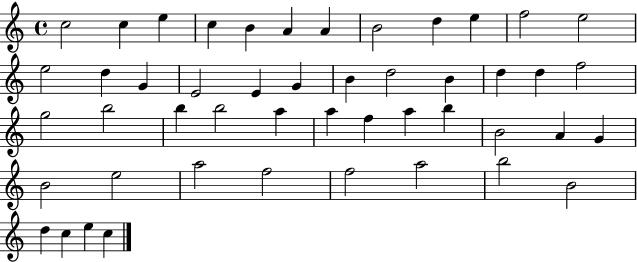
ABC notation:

X:1
T:
M:C
L:1/8
K:C
c4 c2 e2 | c2 B2 A2 A2 | B4 d2 e2 | f4 e4 |
e4 d2 G2 | E4 E2 G2 | B2 d4 B2 | d2 d2 f4 |
g4 b4 | b2 b4 a2 | a2 f2 a2 b2 | B4 A2 G2 |
B4 e4 | a4 f4 | f4 a4 | b4 B4 |
d2 c2 e2 c2 |]